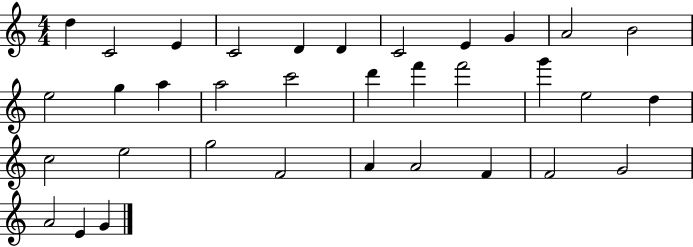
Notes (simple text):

D5/q C4/h E4/q C4/h D4/q D4/q C4/h E4/q G4/q A4/h B4/h E5/h G5/q A5/q A5/h C6/h D6/q F6/q F6/h G6/q E5/h D5/q C5/h E5/h G5/h F4/h A4/q A4/h F4/q F4/h G4/h A4/h E4/q G4/q